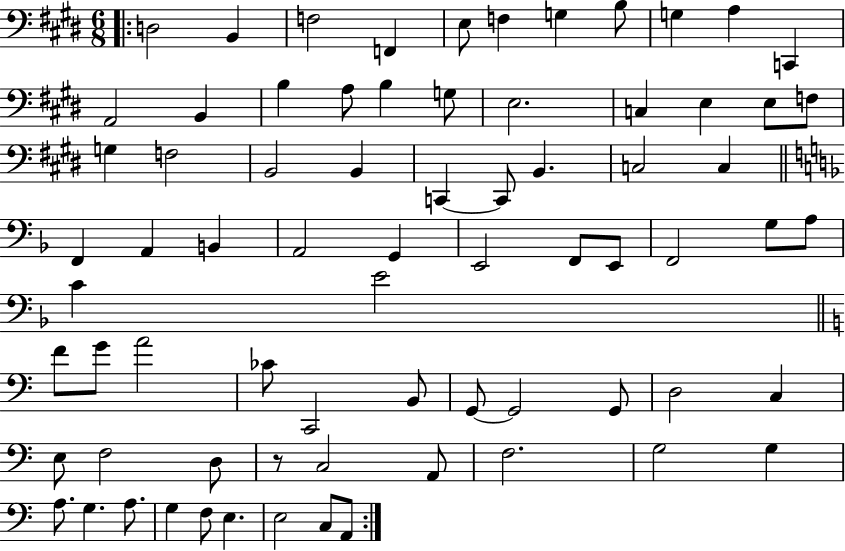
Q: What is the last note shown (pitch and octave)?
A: A2